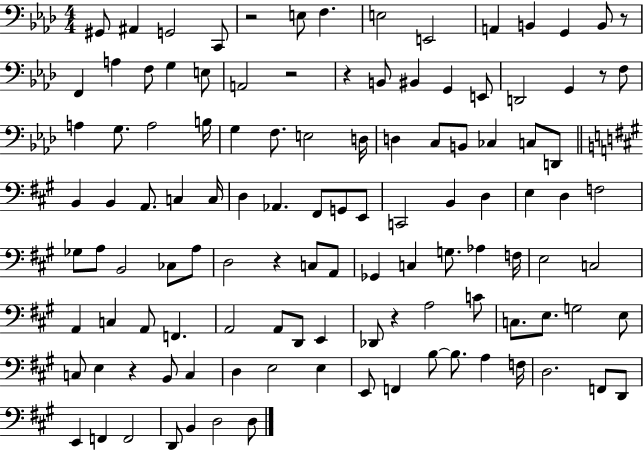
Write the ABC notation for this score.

X:1
T:
M:4/4
L:1/8
K:Ab clef=bass
^G,, ^A,,2 =G,,4 C,, | z4 =E, F,3 | =E,4 =E,,4 | =A,,2 =B,,2 G,,2 =B,, z |
F,,2 =A,2 F, G,2 =E, | =A,,4 z4 | z2 =B,, ^B,,2 G,,2 =E,, | =D,,4 G,,2 z F, |
=A,2 G,3/2 =A,4 =B,/2 | G,2 F,3/2 =E,4 =D,/2 | =D,2 C, =B,, _C,2 =C, =D,, ||
K:A clef=bass
B,,2 B,,2 A,,3/2 =C,2 =C,/2 | D,2 _A,,3 F,, =G,, E,, | =C,,4 B,,2 D,2 | E,2 D,2 =F,4 |
_G, A, B,,4 _C, A, | D,4 z2 =C, A,, | _G,,2 =C,2 =G,3/2 _A,2 =F,/2 | E,4 =C,4 |
A,,2 =C,2 A,, =F,,3 | A,,4 A,, D,, E,,2 | _D,, z2 A,4 =C | =C,3/2 E,3/2 =G,4 E, |
=C, E,2 z2 B,, =C,2 | D,2 E,4 E,2 | E,, =F,,2 B,- B,3/2 A,2 =F,/2 | D,6 =F,, D,, |
E,,2 =F,,2 =F,,4 | D,, B,,2 D,4 D, |]